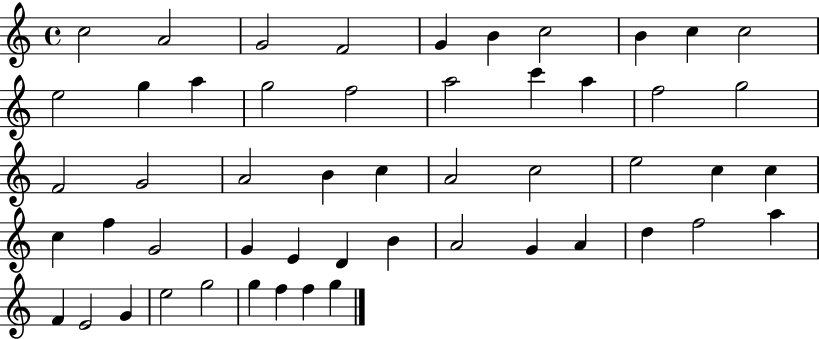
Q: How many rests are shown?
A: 0